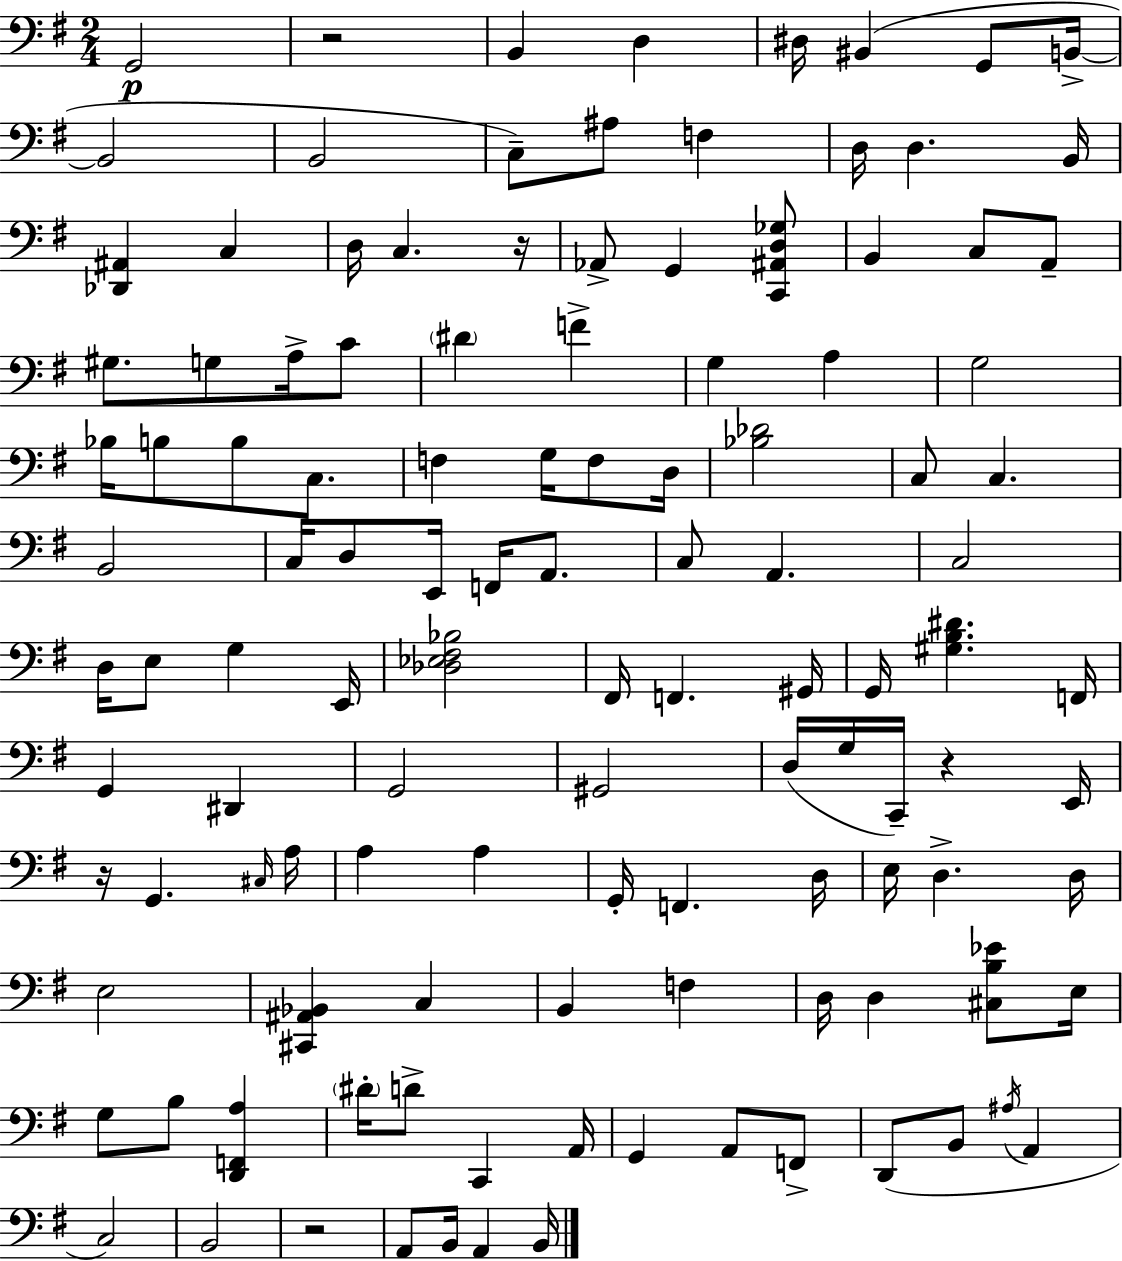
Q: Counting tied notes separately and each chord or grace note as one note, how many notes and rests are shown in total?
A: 118